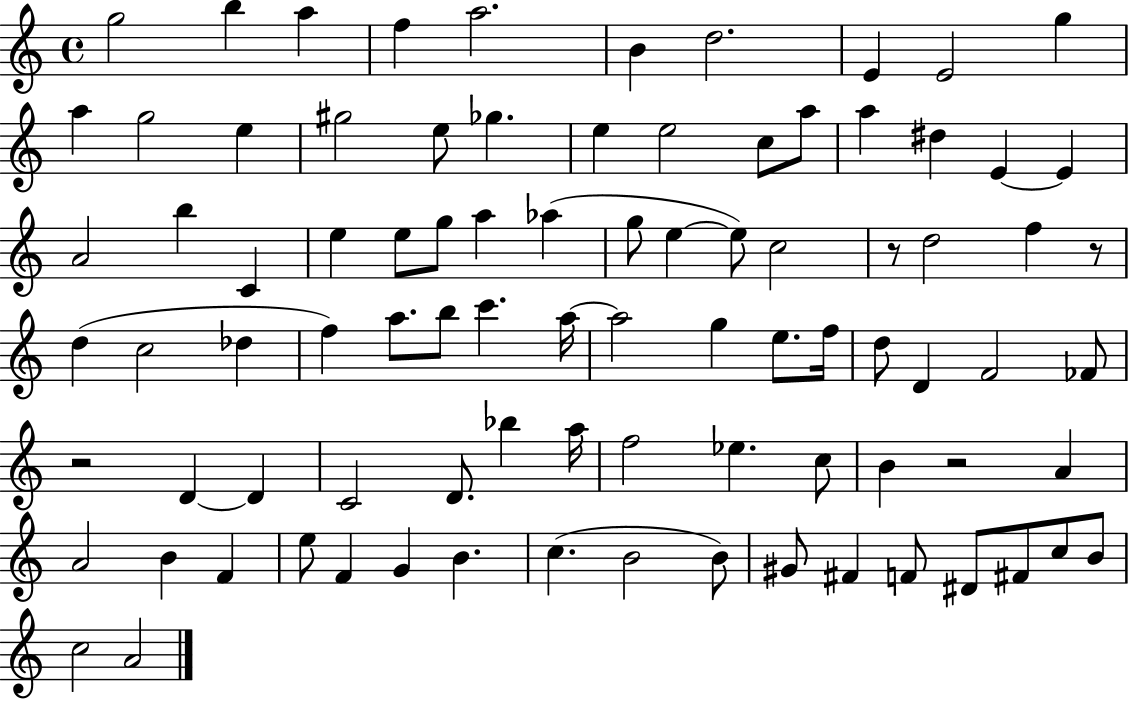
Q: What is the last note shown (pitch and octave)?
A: A4